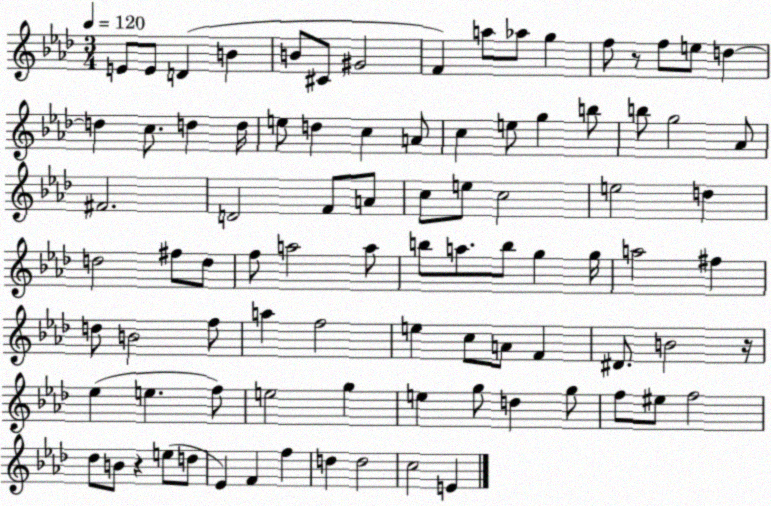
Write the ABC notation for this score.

X:1
T:
M:3/4
L:1/8
Q:1/4=120
K:Ab
=E =E (=D2 =B2 | =B ^C ^G4 | F2) =a _a g2 | f z f =e =d2- |
=d2 c3/2 =d2 =d/2 | =e =d2 c2 =A | c2 =e g2 =b | =b g4 A |
^F6 | =D4 F =A | c =e c4 | =e4 =d2 |
=d4 ^f =d | f =a4 =a | =b =a3/2 =b g2 g/2 | =a4 ^f2 |
=d =B4 f | =a2 f4 | =e2 c =A F2 | ^D3/2 =B4 z/2 |
(e2 =e3 f) | =e4 g2 | =e2 g =d2 g | f ^e f4 |
d =B z2 (=e =d | E2) F2 f2 | =d2 =d4 | c4 =E2 |]